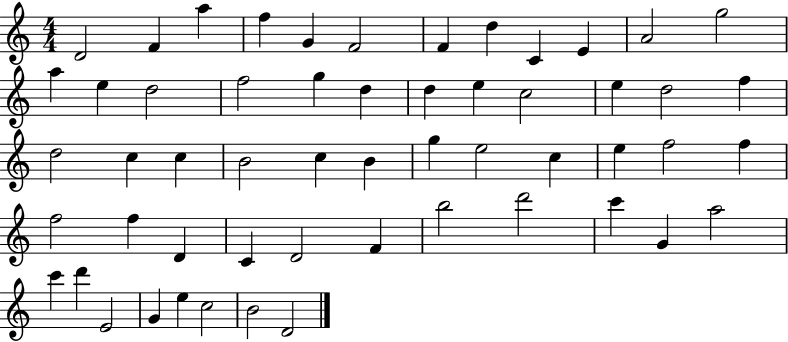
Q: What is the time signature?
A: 4/4